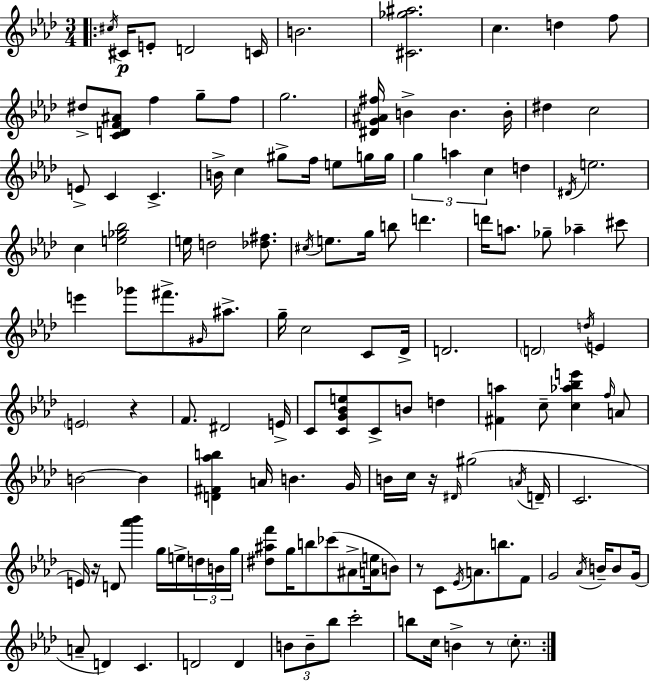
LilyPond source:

{
  \clef treble
  \numericTimeSignature
  \time 3/4
  \key f \minor
  \repeat volta 2 { \bar ".|:" \acciaccatura { cis''16 }\p cis'16 e'8-. d'2 c'16 | b'2. | <cis' ges'' ais''>2. | c''4. d''4 f''8 | \break dis''8-> <c' d' f' ais'>8 f''4 g''8-- f''8 | g''2. | <dis' g' ais' fis''>16 b'4-> b'4. b'16-. | dis''4 c''2 | \break e'8-> c'4 c'4.-> | b'16-> c''4 gis''8-> f''16 e''8 g''16 g''16 | \tuplet 3/2 { g''4 a''4 c''4 } d''4 | \acciaccatura { dis'16 } e''2. | \break c''4 <e'' ges'' bes''>2 | e''16 d''2 <des'' fis''>8. | \acciaccatura { cis''16 } e''8. g''16 b''8 d'''4. | d'''16 a''8. ges''8-- aes''4-- cis'''8 | \break e'''4 ges'''8 fis'''8.-> \grace { gis'16 } ais''8.-> | g''16-- c''2 c'8 des'16-> | d'2. | \parenthesize d'2 \acciaccatura { d''16 } e'4 | \break \parenthesize e'2 r4 | f'8. dis'2 e'16-> | c'8 <c' g' bes' e''>8 c'8-> b'8 d''4 | <fis' a''>4 c''8-- <c'' aes'' bes'' e'''>4 \grace { f''16 } a'8 | \break b'2~ b'4 | <d' fis' aes'' b''>4 a'16 b'4. g'16 | b'16 c''16 r16 \grace { dis'16 } gis''2( \acciaccatura { a'16 } d'16-- | c'2. | \break e'16) r16 d'8 <aes''' bes'''>4 g''16 e''16-> \tuplet 3/2 { d''16 b'16 g''16 } | <dis'' ais'' f'''>8 g''16 b''8 ces'''8( ais'8-> <a' e''>16 b'8) | r8 c'8 \acciaccatura { ees'16 } a'8. b''8. f'8 | g'2 \acciaccatura { aes'16 } b'16-- b'8 g'16( | \break a'8-- d'4) c'4. | d'2 d'4 | \tuplet 3/2 { b'8 b'8-- bes''8 } c'''2-. | b''8 c''16 b'4-> r8 \parenthesize c''8.-. | \break }
}